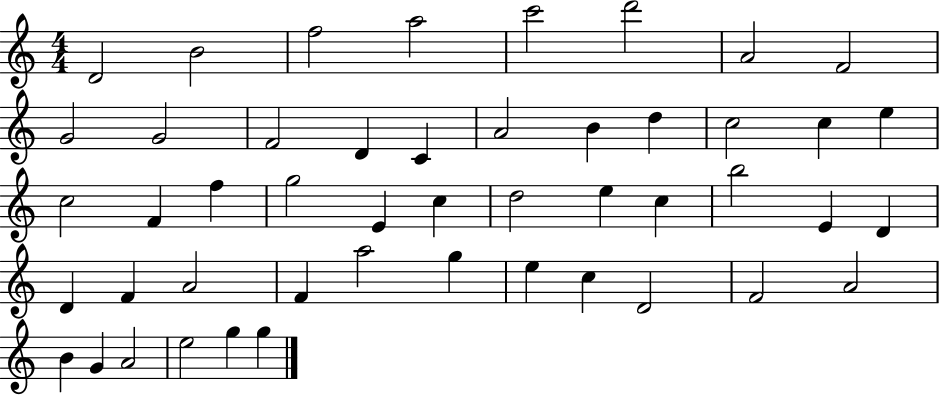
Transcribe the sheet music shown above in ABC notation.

X:1
T:
M:4/4
L:1/8
K:C
D4 B4 | f4 a4 | c'4 d'4 | A4 F4 |
G4 G4 | F4 D2 C2 | A4 B2 d2 | c4 c2 e2 |
c4 F2 f2 | g4 E2 c2 | d4 e2 c2 | b4 E2 D2 |
D2 F2 A4 | F2 a4 g2 | e2 c2 D4 | F4 A4 |
B2 G2 A4 | e4 g2 g2 |]